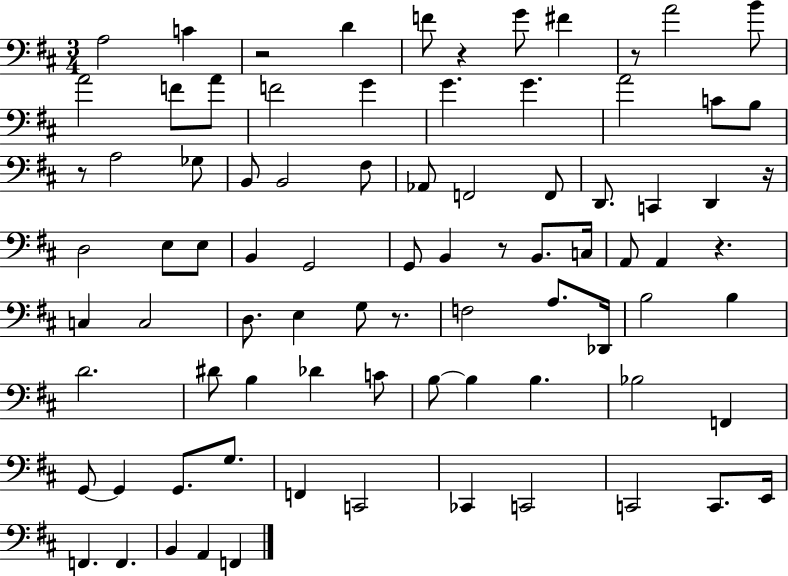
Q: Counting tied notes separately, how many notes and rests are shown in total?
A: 84